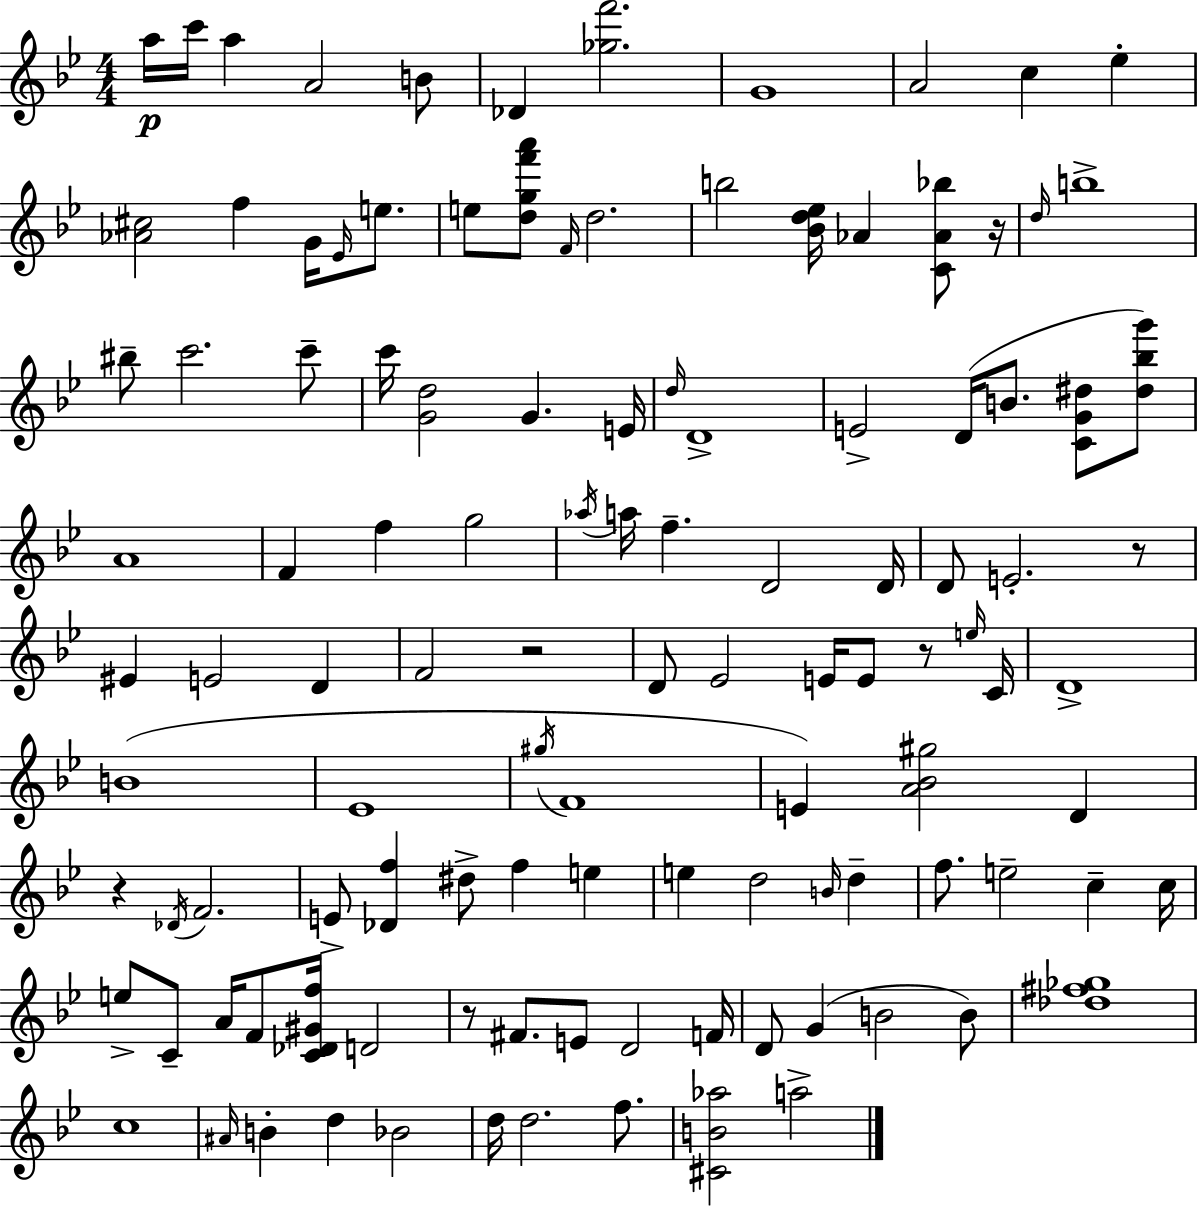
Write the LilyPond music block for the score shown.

{
  \clef treble
  \numericTimeSignature
  \time 4/4
  \key bes \major
  a''16\p c'''16 a''4 a'2 b'8 | des'4 <ges'' f'''>2. | g'1 | a'2 c''4 ees''4-. | \break <aes' cis''>2 f''4 g'16 \grace { ees'16 } e''8. | e''8 <d'' g'' f''' a'''>8 \grace { f'16 } d''2. | b''2 <bes' d'' ees''>16 aes'4 <c' aes' bes''>8 r16 | \grace { d''16 } b''1-> | \break bis''8-- c'''2. c'''8-- | c'''16 <g' d''>2 g'4. e'16 | \grace { d''16 } d'1-> | e'2-> d'16( b'8. <c' g' dis''>8 <dis'' bes'' g'''>8) | \break a'1 | f'4 f''4 g''2 | \acciaccatura { aes''16 } a''16 f''4.-- d'2 d'16 | d'8 e'2.-. r8 | \break eis'4 e'2 d'4 | f'2 r2 | d'8 ees'2 e'16 e'8 r8 \grace { e''16 } c'16 | d'1-> | \break b'1( | ees'1 | \acciaccatura { gis''16 } f'1 | e'4) <a' bes' gis''>2 d'4 | \break r4 \acciaccatura { des'16 } f'2. | e'8-> <des' f''>4 dis''8-> f''4 e''4 | e''4 d''2 \grace { b'16 } d''4-- | f''8. e''2-- c''4-- c''16 | \break e''8-> c'8-- a'16 f'8 <c' des' gis' f''>16 d'2 | r8 fis'8. e'8 d'2 f'16 | d'8 g'4( b'2 b'8) | <des'' fis'' ges''>1 | \break c''1 | \grace { ais'16 } b'4-. d''4 bes'2 | d''16 d''2. f''8. | <cis' b' aes''>2 a''2-> | \break \bar "|."
}